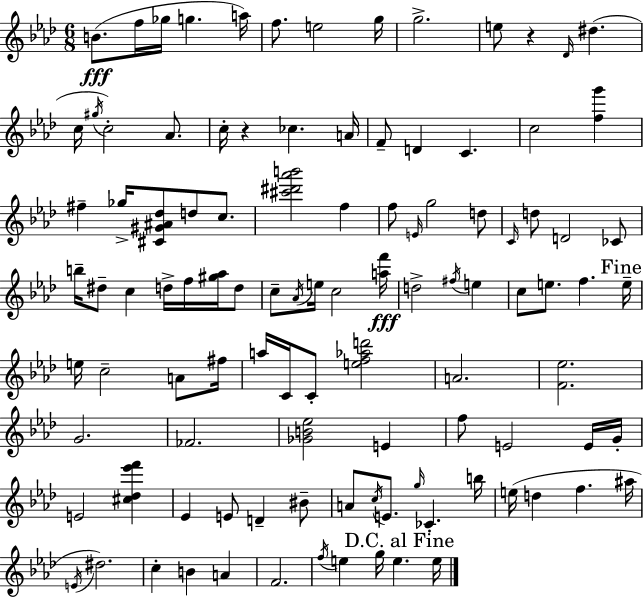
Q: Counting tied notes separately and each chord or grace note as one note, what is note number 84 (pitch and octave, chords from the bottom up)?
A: C5